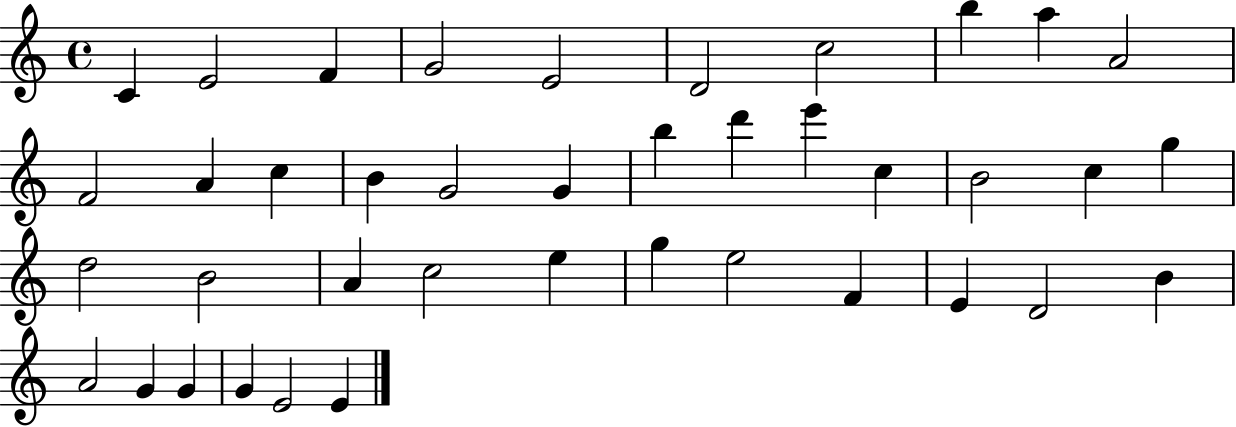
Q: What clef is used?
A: treble